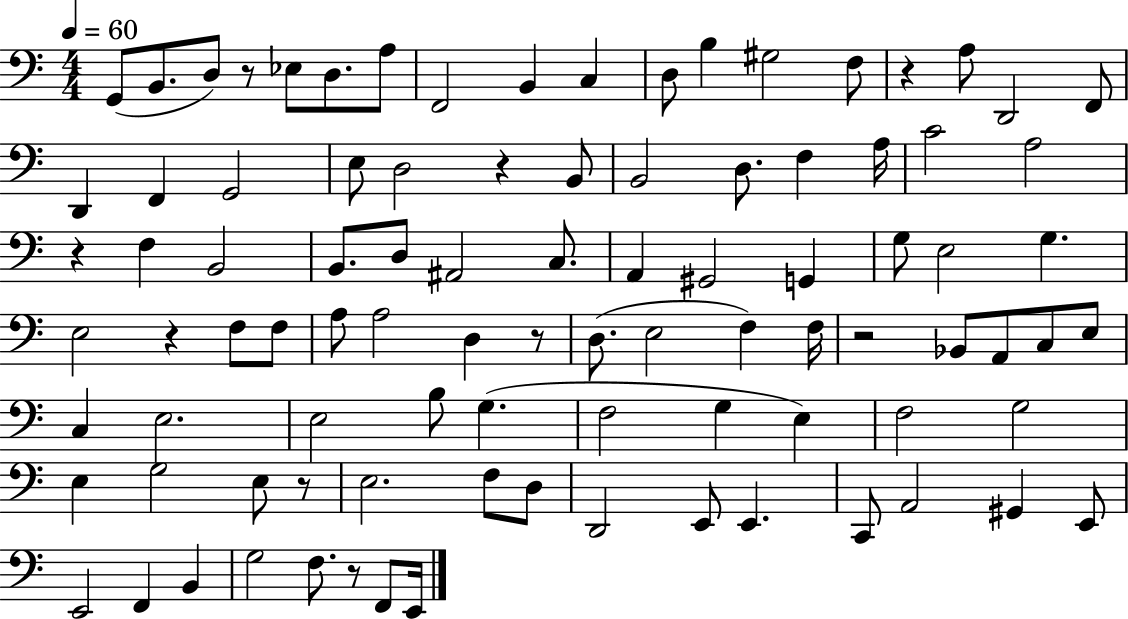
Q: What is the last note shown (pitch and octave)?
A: E2